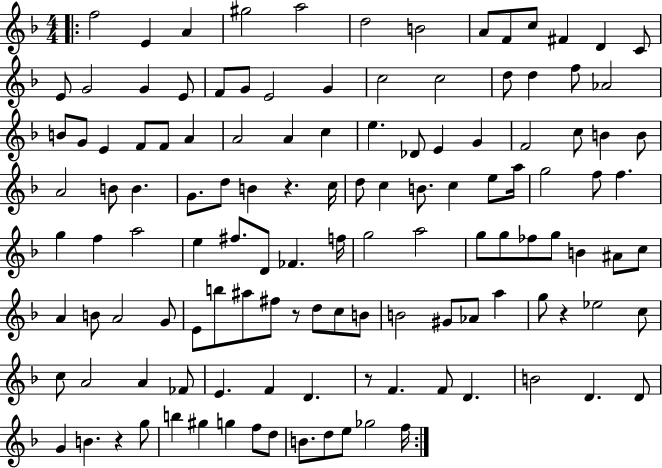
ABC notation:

X:1
T:
M:4/4
L:1/8
K:F
|: f4 E2 A2 | ^g4 a4 | d4 =B4 | A F c ^F2 D2 C |
E G4 G2 E | F G E4 G2 | c4 c4 | d d2 f _A4 |
=B G E2 F F A2 | A4 A2 c2 | e3 _D E2 G2 | F4 c =B2 =B |
A4 =B =B3 | G3/2 d =B2 z3 c/2 | d c2 =B3/2 c2 e a/2 | g4 f f3 |
g2 f2 a4 | e2 ^f3/2 D _F3 =f/2 | g4 a4 | g g _f g =B2 ^A c |
A2 =B A4 G | E =b ^a ^f z d c =B | =B4 ^G _A =a2 | g z2 _e4 c |
c A4 A2 _F | E3 F2 D3 | z F3 F D3 | =B4 D3 D |
G2 =B3 z2 g | =b2 ^g2 =g2 f d | =B3/2 d e _g4 f/2 :|